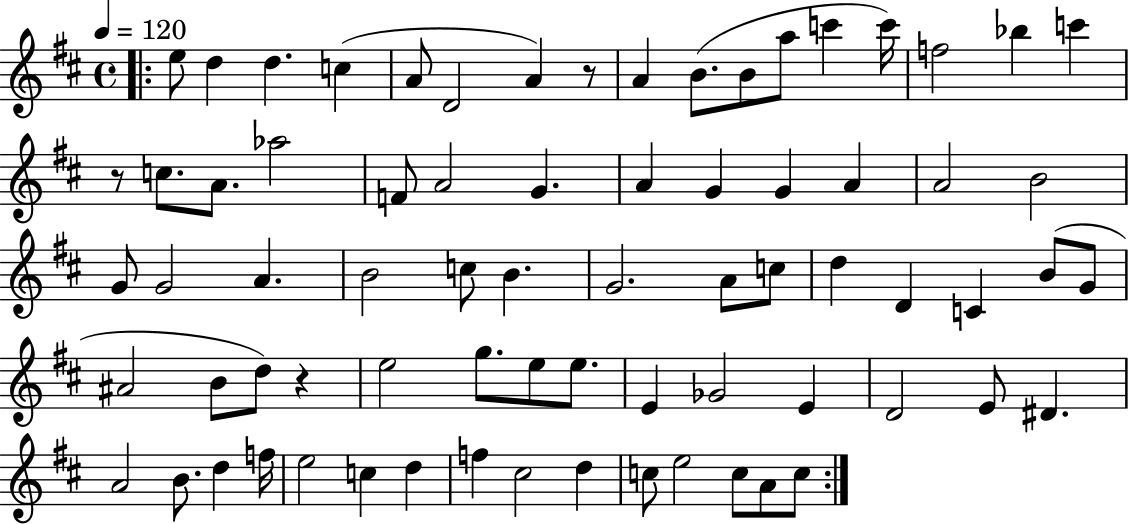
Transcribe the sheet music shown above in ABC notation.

X:1
T:
M:C
L:1/8
Q:1/4=120
K:D
|: e d2 d3 (=c2 | A D4 A2) z | A2 (B3/2 B a =c'2 =c'/2) | =f4 _b2 =c'2 |
z =c3/2 A3/2 _a4 | =F A4 G3 | A2 G2 G2 A2 | A4 B4 |
G G4 A3 | B4 =c B3 | G6 A =c | d2 D2 =C2 (B G |
^A4 B d) z2 | e4 g3/2 e e3/2 | E2 _G4 E2 | D4 E ^D3 |
A4 B3/2 d2 =f/2 | e4 =c2 d2 | =f2 c4 d2 | =c e4 =c A =c :|